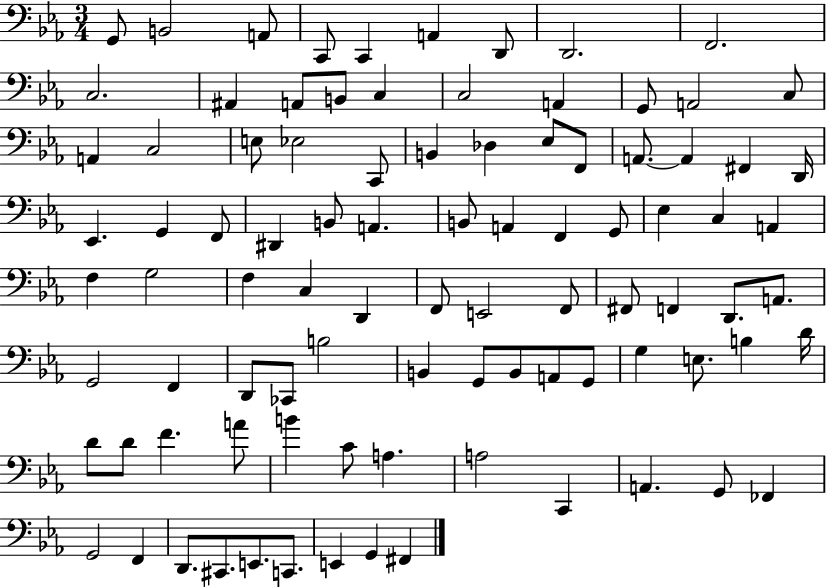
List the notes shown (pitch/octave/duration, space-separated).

G2/e B2/h A2/e C2/e C2/q A2/q D2/e D2/h. F2/h. C3/h. A#2/q A2/e B2/e C3/q C3/h A2/q G2/e A2/h C3/e A2/q C3/h E3/e Eb3/h C2/e B2/q Db3/q Eb3/e F2/e A2/e. A2/q F#2/q D2/s Eb2/q. G2/q F2/e D#2/q B2/e A2/q. B2/e A2/q F2/q G2/e Eb3/q C3/q A2/q F3/q G3/h F3/q C3/q D2/q F2/e E2/h F2/e F#2/e F2/q D2/e. A2/e. G2/h F2/q D2/e Cb2/e B3/h B2/q G2/e B2/e A2/e G2/e G3/q E3/e. B3/q D4/s D4/e D4/e F4/q. A4/e B4/q C4/e A3/q. A3/h C2/q A2/q. G2/e Fb2/q G2/h F2/q D2/e. C#2/e. E2/e. C2/e. E2/q G2/q F#2/q